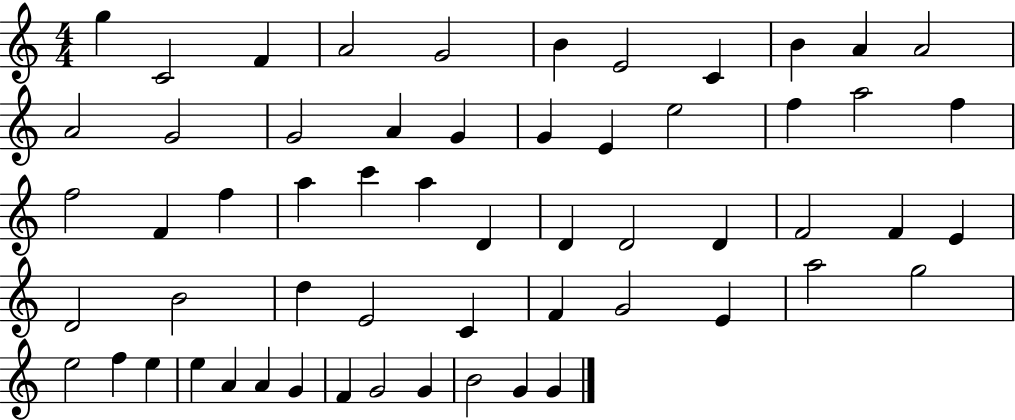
G5/q C4/h F4/q A4/h G4/h B4/q E4/h C4/q B4/q A4/q A4/h A4/h G4/h G4/h A4/q G4/q G4/q E4/q E5/h F5/q A5/h F5/q F5/h F4/q F5/q A5/q C6/q A5/q D4/q D4/q D4/h D4/q F4/h F4/q E4/q D4/h B4/h D5/q E4/h C4/q F4/q G4/h E4/q A5/h G5/h E5/h F5/q E5/q E5/q A4/q A4/q G4/q F4/q G4/h G4/q B4/h G4/q G4/q